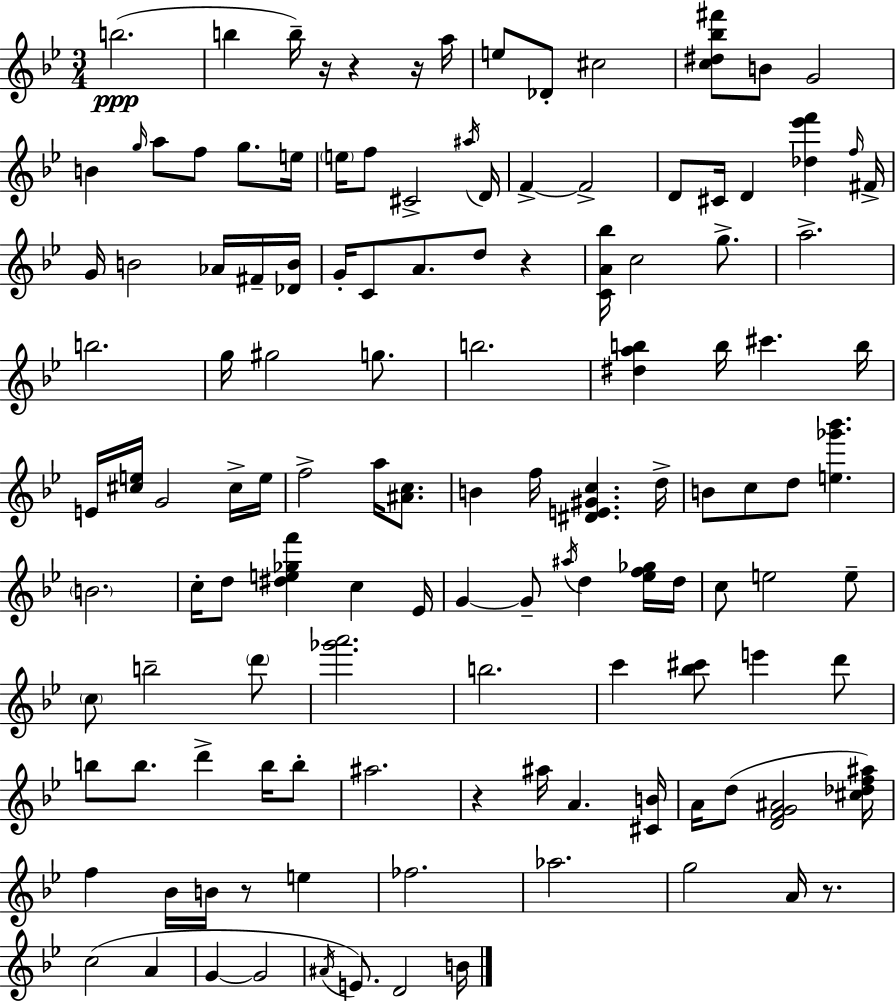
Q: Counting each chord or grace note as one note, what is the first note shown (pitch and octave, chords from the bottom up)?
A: B5